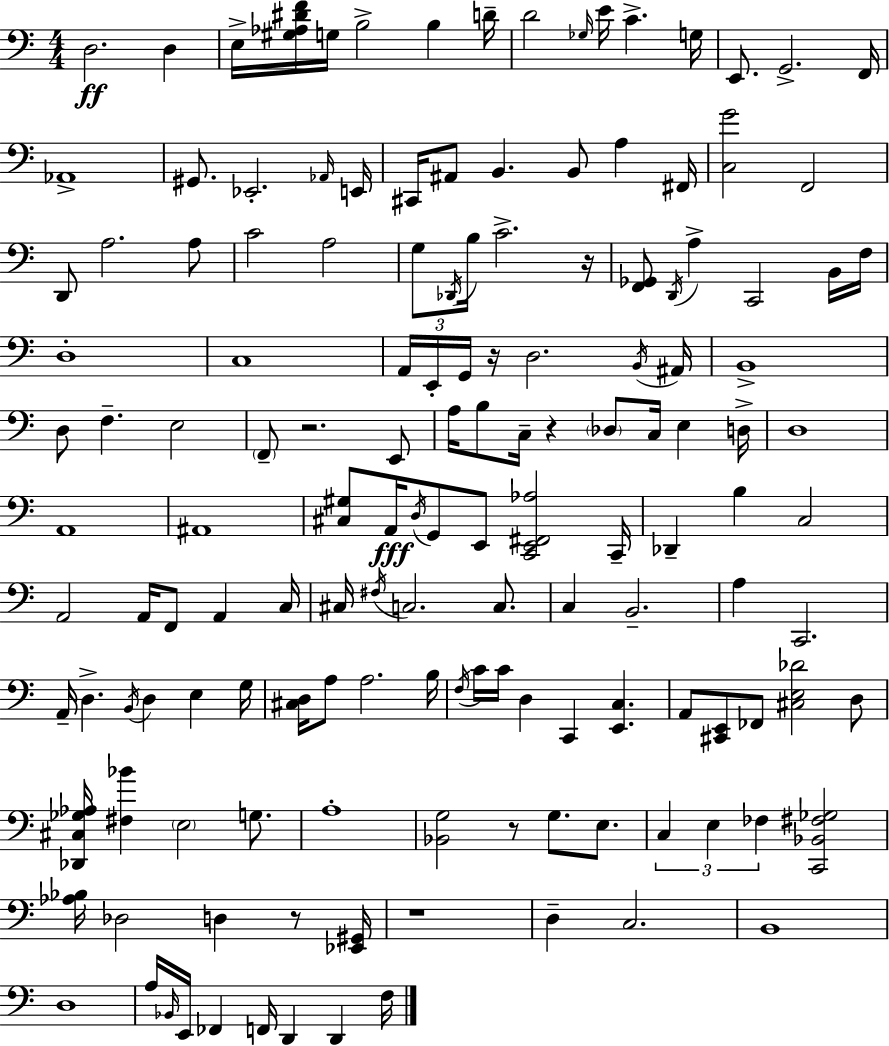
X:1
T:
M:4/4
L:1/8
K:Am clef=bass
!ff!D,6 D,2 | !accent!E,/2 [^G,_A,^DF]/2 =G,/2 !accent!B,4 B,2 !tenuto!=D/2 | D4 {_G,/2} E/2 !accent!C3 =G,/2 | E,,3/2 !accent!G,,6 F,,/2 |
!accent!_A,,8 | ^G,,3/2 ._E,,6 {_A,,/2} =E,,/2 | ^C,,/2 ^A,, B,,3 B,, =A,2 ^F,,/2 | [C,G]4 F,,4 |
D,, A,6 A, | C4 A,4 | G, {/_D,,/2} B,/2 !accent!C6 z/2 | [F,,_G,,] {/D,,/2} !accent!A,2 C,,4 B,,/2 F,/2 |
.D,8 | C,8 | (3A,,/2 .E,,/2 G,,/2 z/2 D,6 {/B,,/2} ^A,,/2 | !accent!B,,8 |
D, !tenuto!F,3 E,4 | !tenuto!F,, z6 E,, | A,/2 B, !tenuto!C,/2 z2 _D, C,/2 E,2 !accent!=D,/2 | D,8 |
A,,8 | ^A,,8 | [^C,^G,] !fff!A,,/2 {/D,/2} =G,, E,, [=C,,E,,^F,,_A,]4 !tenuto!=C,,/2 | !tenuto!_D,,2 B,2 C,4 |
A,,4 A,,/2 F,, A,,2 C,/2 | ^C,/2 {/^F,/2} =C,6 =C,3/2 | C,2 !tenuto!B,,6 | A,2 C,,6 |
!tenuto!A,,/2 !accent!D,3 {/B,,/2} D,2 E,2 G,/2 | [^C,D,]/2 A, A,6 B,/2 | {/F,/2} C/2 C/2 D,2 C,,2 [E,,C,]3 | A,, [^C,,E,,] _F,, [^C,E,_D]4 =D, |
[_D,,^C,_G,_A,]/2 [^F,_B]2 E,4 =G,3/2 | .A,8 | [_B,,G,]4 z G,3/2 E,3/2 | (3C,2 E,2 _F,2 [C,,_B,,^F,_G,]4 |
[_A,_B,]/2 _D,4 =D,2 z [_E,,^G,,]/2 | z8 | !tenuto!D,2 C,6 | B,,8 |
D,8 | A,/2 {_B,,/2} E,,/2 _F,,2 =F,,/2 D,,2 D,,2 =F,/2 |]